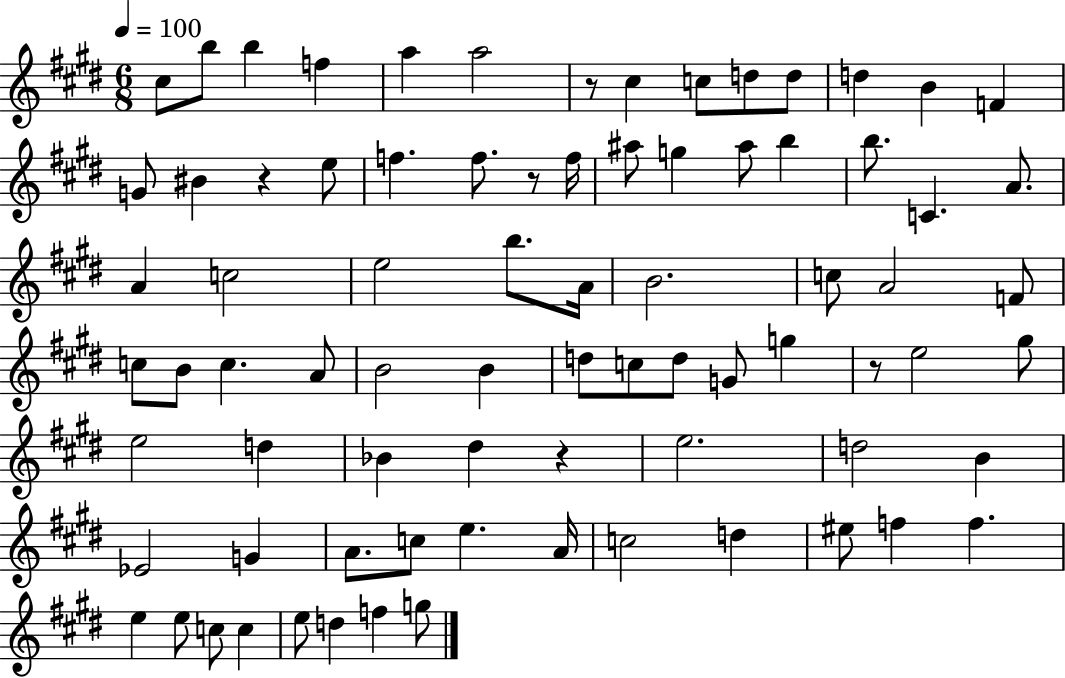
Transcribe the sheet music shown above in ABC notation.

X:1
T:
M:6/8
L:1/8
Q:1/4=100
K:E
c b b2 =f2 | a2 a4 | z c2 =c =d =d | =d2 B2 =F2 |
=G ^B2 z2 e | =f3 =f3/2 z =f/2 | ^a =g2 ^a b2 | b3/2 =C3 A3/2 |
A2 =c4 | e4 b3/2 A/2 | B6 | =c A4 =F |
=c B =c3 A | B4 B2 | =d =c =d =G =g2 | z e4 g |
e4 =d2 | _B2 d2 z2 | e6 | =d4 B2 |
_E4 =G2 | A3/2 =c e3 A/2 | =c4 =d2 | ^e =f2 =f3 |
e2 e =c =c2 | e =d2 =f2 =g |]